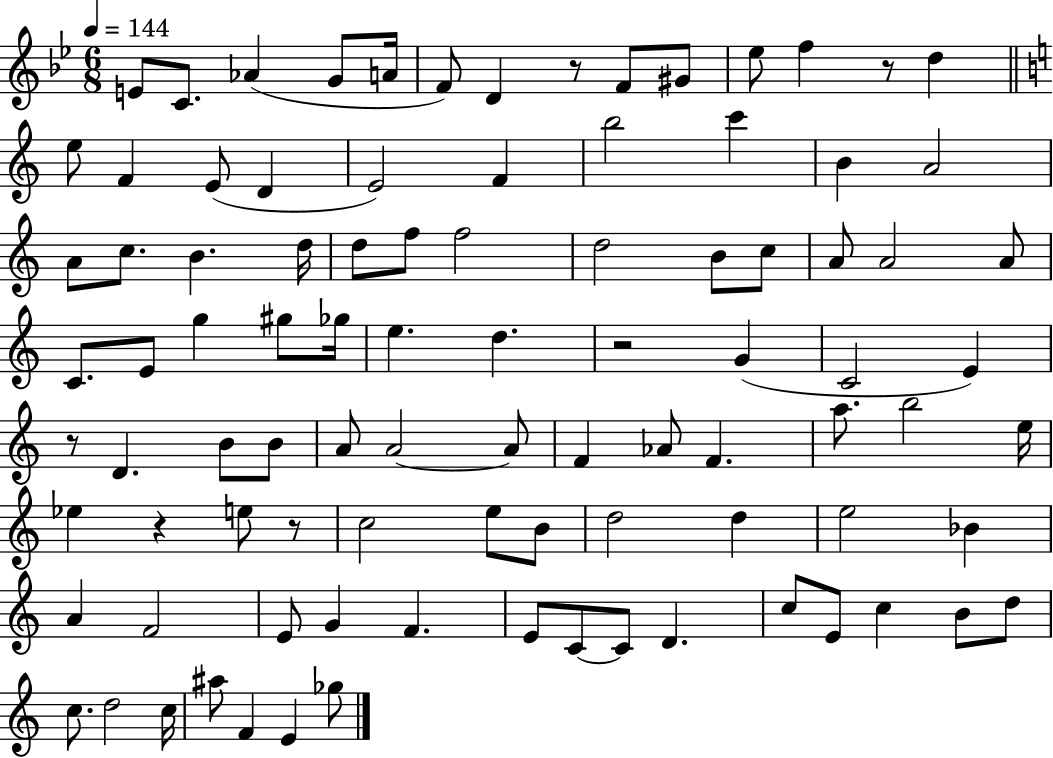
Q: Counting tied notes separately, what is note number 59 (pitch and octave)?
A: E5